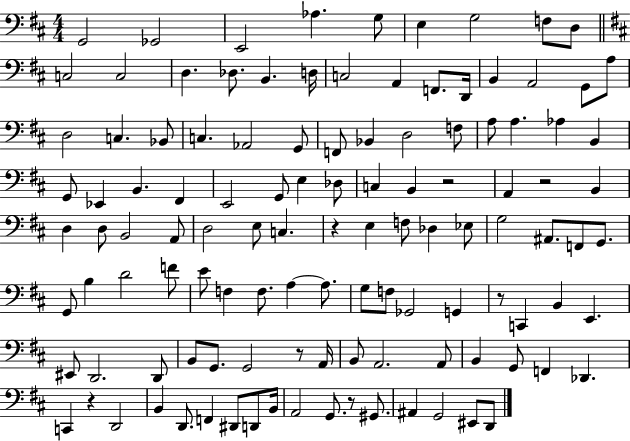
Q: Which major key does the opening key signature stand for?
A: D major